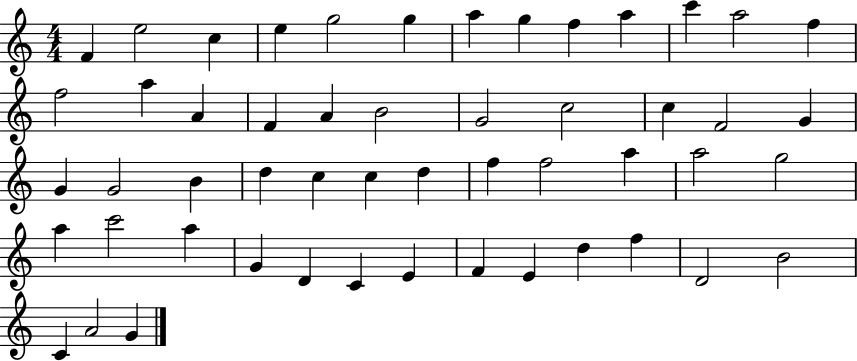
F4/q E5/h C5/q E5/q G5/h G5/q A5/q G5/q F5/q A5/q C6/q A5/h F5/q F5/h A5/q A4/q F4/q A4/q B4/h G4/h C5/h C5/q F4/h G4/q G4/q G4/h B4/q D5/q C5/q C5/q D5/q F5/q F5/h A5/q A5/h G5/h A5/q C6/h A5/q G4/q D4/q C4/q E4/q F4/q E4/q D5/q F5/q D4/h B4/h C4/q A4/h G4/q